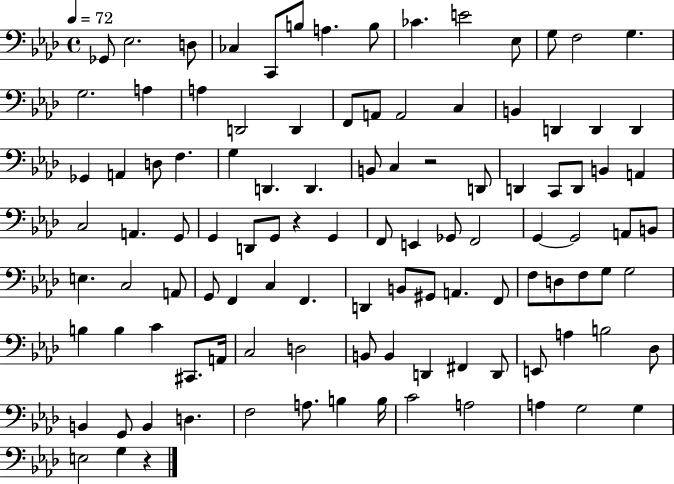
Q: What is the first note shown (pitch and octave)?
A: Gb2